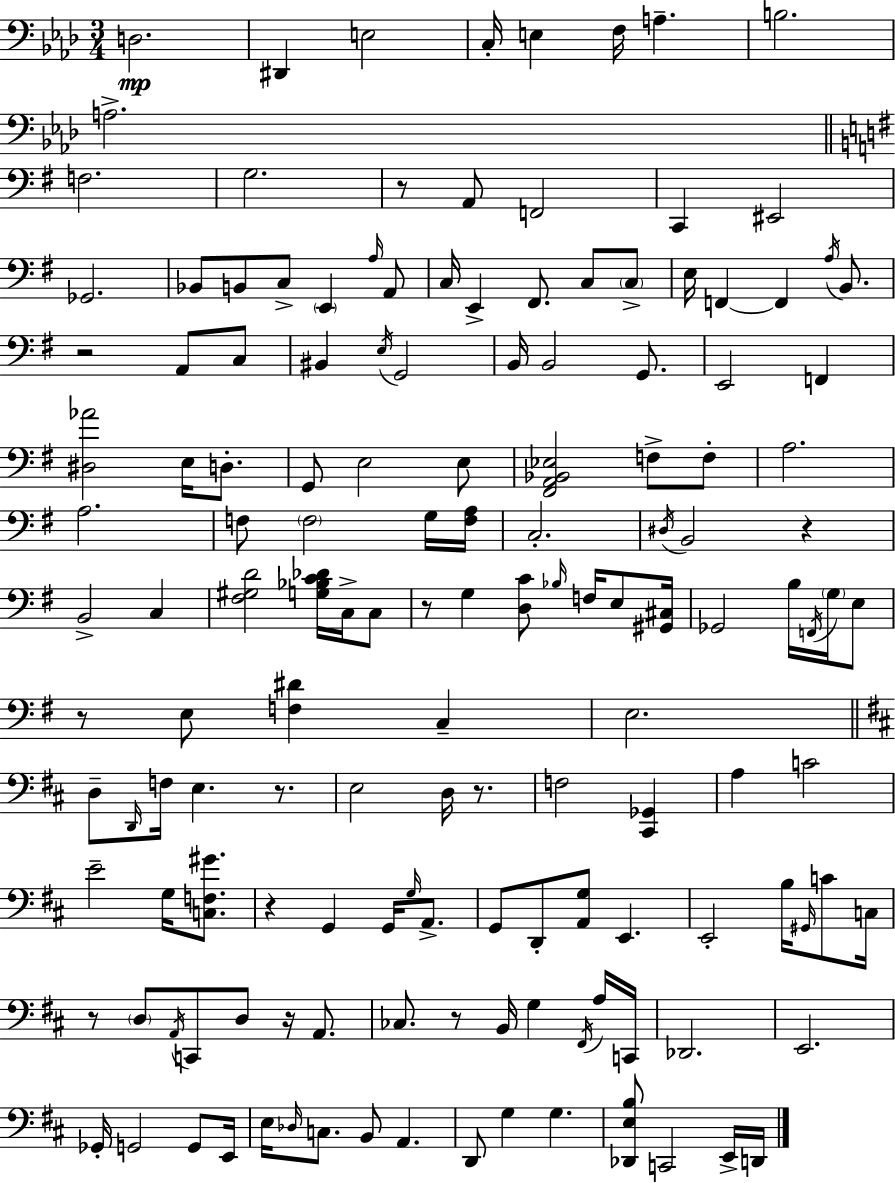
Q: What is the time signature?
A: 3/4